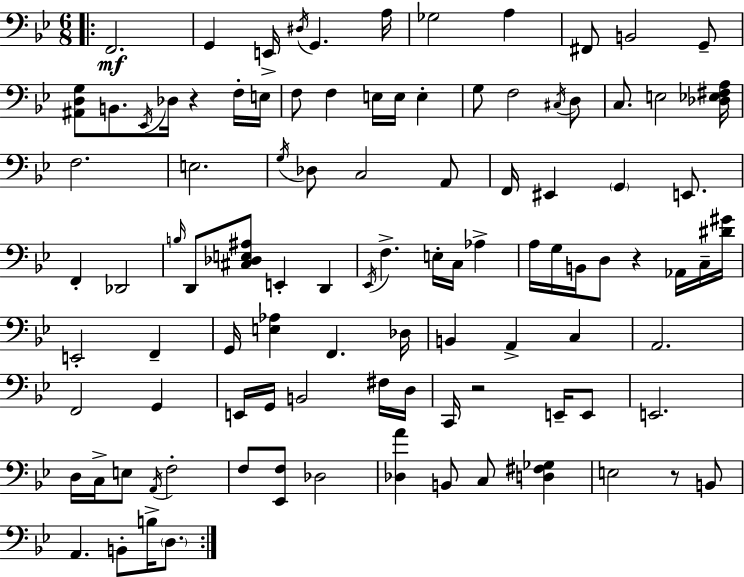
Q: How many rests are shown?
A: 4